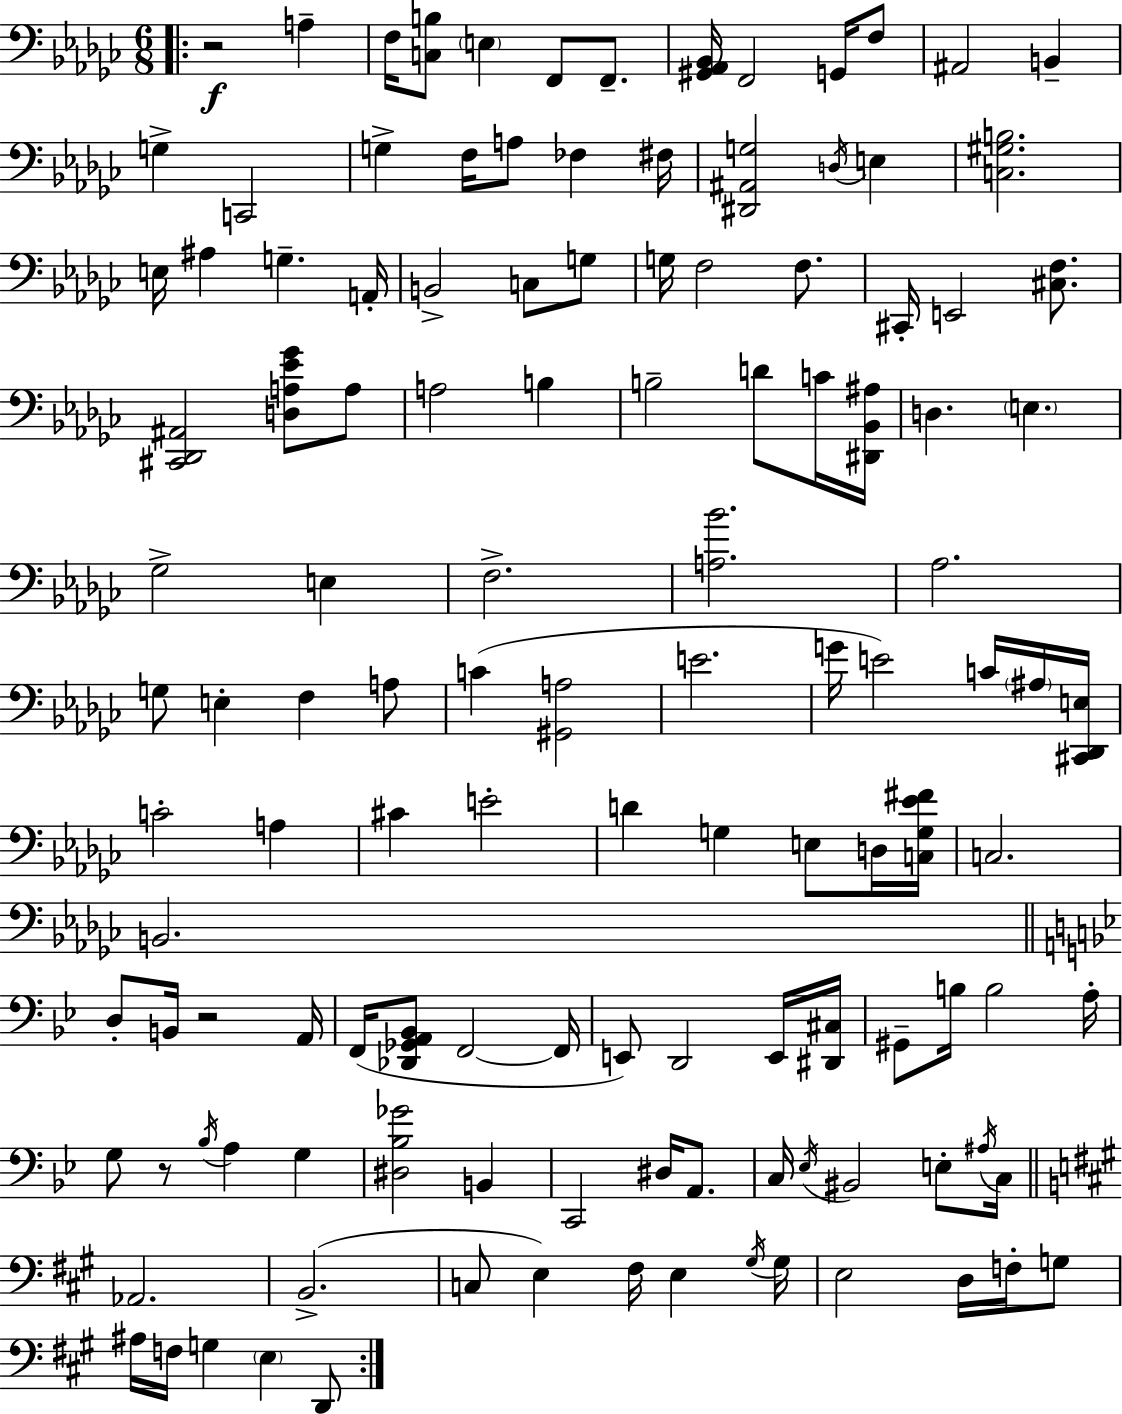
{
  \clef bass
  \numericTimeSignature
  \time 6/8
  \key ees \minor
  \repeat volta 2 { \bar ".|:" r2\f a4-- | f16 <c b>8 \parenthesize e4 f,8 f,8.-- | <gis, aes, bes,>16 f,2 g,16 f8 | ais,2 b,4-- | \break g4-> c,2 | g4-> f16 a8 fes4 fis16 | <dis, ais, g>2 \acciaccatura { d16 } e4 | <c gis b>2. | \break e16 ais4 g4.-- a,16-. | b,2-> c8 g8 | g16 f2 f8. | cis,16-. e,2 <cis f>8. | \break <cis, des, ais,>2 <d a ees' ges'>8 a8 | a2 b4 | b2-- d'8 c'16 <dis, bes, ais>16 | d4. \parenthesize e4. | \break ges2-> e4 | f2.-> | <a bes'>2. | aes2. | \break g8 e4-. f4 a8 | c'4( <gis, a>2 | e'2. | g'16 e'2) c'16 \parenthesize ais16 <cis, des, e>16 | \break c'2-. a4 | cis'4 e'2-. | d'4 g4 e8 d16 <c g ees' fis'>16 | c2. | \break b,2. | \bar "||" \break \key bes \major d8-. b,16 r2 a,16 | f,16( <des, ges, a, bes,>8 f,2~ f,16 | e,8) d,2 e,16 <dis, cis>16 | gis,8-- b16 b2 a16-. | \break g8 r8 \acciaccatura { bes16 } a4 g4 | <dis bes ges'>2 b,4 | c,2 dis16 a,8. | c16 \acciaccatura { ees16 } bis,2 e8-. \acciaccatura { ais16 } c16 | \break \bar "||" \break \key a \major aes,2. | b,2.->( | c8 e4) fis16 e4 \acciaccatura { gis16 } gis16 | e2 d16 f16-. g8 | \break ais16 f16 g4 \parenthesize e4 d,8 | }
}